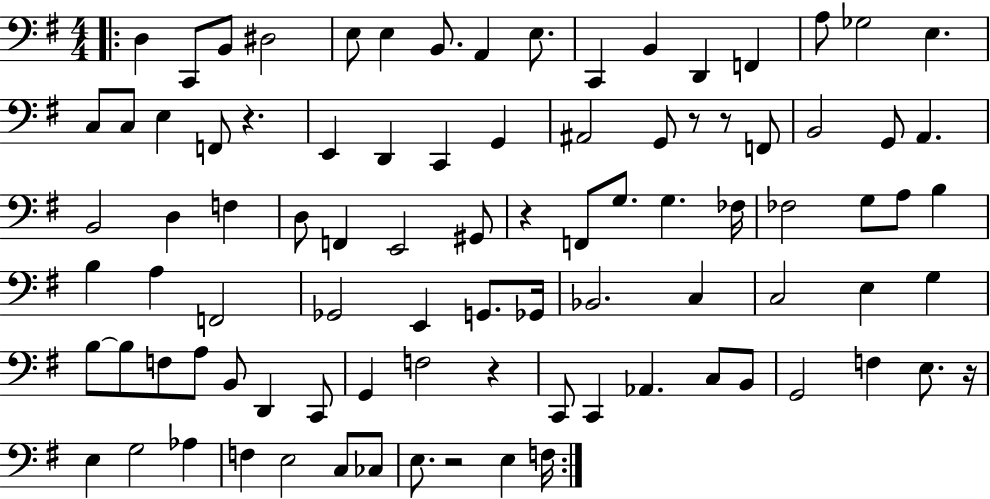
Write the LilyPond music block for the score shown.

{
  \clef bass
  \numericTimeSignature
  \time 4/4
  \key g \major
  \repeat volta 2 { \bar ".|:" d4 c,8 b,8 dis2 | e8 e4 b,8. a,4 e8. | c,4 b,4 d,4 f,4 | a8 ges2 e4. | \break c8 c8 e4 f,8 r4. | e,4 d,4 c,4 g,4 | ais,2 g,8 r8 r8 f,8 | b,2 g,8 a,4. | \break b,2 d4 f4 | d8 f,4 e,2 gis,8 | r4 f,8 g8. g4. fes16 | fes2 g8 a8 b4 | \break b4 a4 f,2 | ges,2 e,4 g,8. ges,16 | bes,2. c4 | c2 e4 g4 | \break b8~ b8 f8 a8 b,8 d,4 c,8 | g,4 f2 r4 | c,8 c,4 aes,4. c8 b,8 | g,2 f4 e8. r16 | \break e4 g2 aes4 | f4 e2 c8 ces8 | e8. r2 e4 f16 | }
}